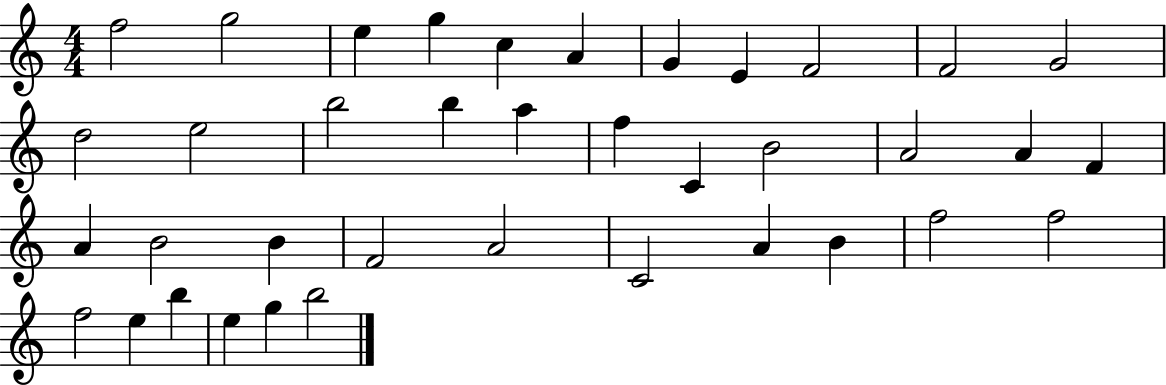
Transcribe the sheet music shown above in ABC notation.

X:1
T:
M:4/4
L:1/8
K:C
f4 g4 | e2 g2 c2 A2 | G2 E2 F4 | F4 G4 |
d4 e4 | b4 b2 a2 | f2 C2 B4 | A4 A2 F2 |
A2 B4 B2 | F4 A4 | C4 A2 B2 | f4 f4 |
f4 e2 b2 | e2 g2 b4 |]